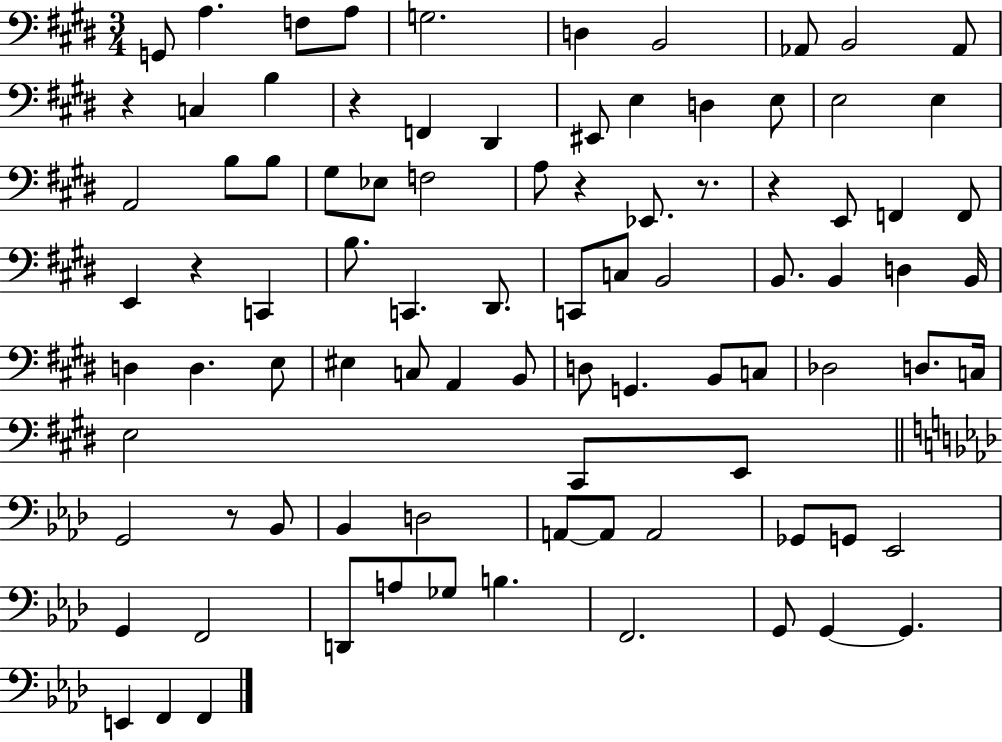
{
  \clef bass
  \numericTimeSignature
  \time 3/4
  \key e \major
  g,8 a4. f8 a8 | g2. | d4 b,2 | aes,8 b,2 aes,8 | \break r4 c4 b4 | r4 f,4 dis,4 | eis,8 e4 d4 e8 | e2 e4 | \break a,2 b8 b8 | gis8 ees8 f2 | a8 r4 ees,8. r8. | r4 e,8 f,4 f,8 | \break e,4 r4 c,4 | b8. c,4. dis,8. | c,8 c8 b,2 | b,8. b,4 d4 b,16 | \break d4 d4. e8 | eis4 c8 a,4 b,8 | d8 g,4. b,8 c8 | des2 d8. c16 | \break e2 cis,8 e,8 | \bar "||" \break \key f \minor g,2 r8 bes,8 | bes,4 d2 | a,8~ a,8 a,2 | ges,8 g,8 ees,2 | \break g,4 f,2 | d,8 a8 ges8 b4. | f,2. | g,8 g,4~ g,4. | \break e,4 f,4 f,4 | \bar "|."
}